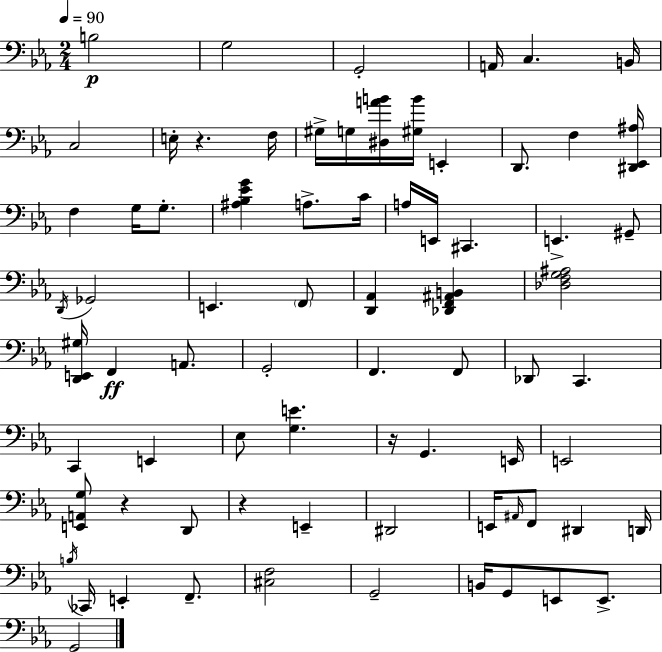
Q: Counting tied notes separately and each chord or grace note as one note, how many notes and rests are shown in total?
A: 74